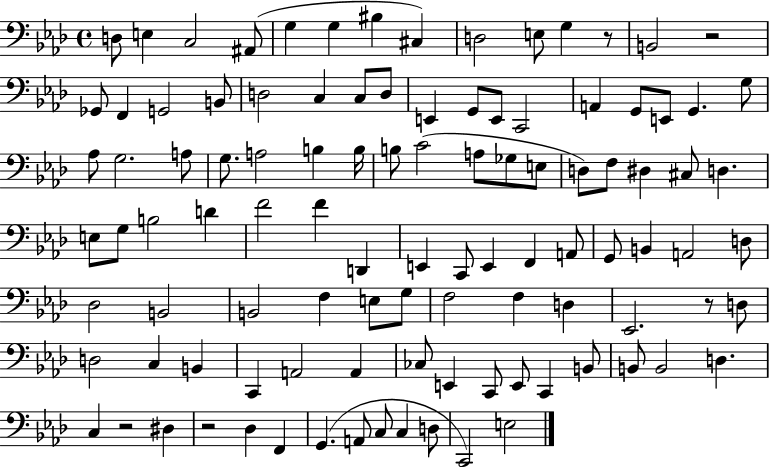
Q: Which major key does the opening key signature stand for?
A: Ab major